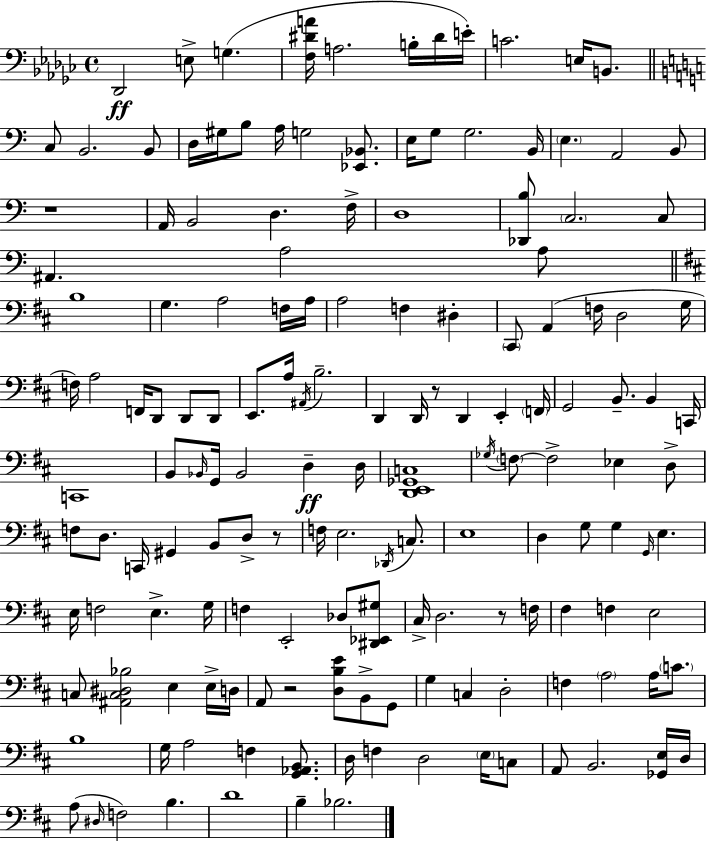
Db2/h E3/e G3/q. [F3,D#4,A4]/s A3/h. B3/s D#4/s E4/s C4/h. E3/s B2/e. C3/e B2/h. B2/e D3/s G#3/s B3/e A3/s G3/h [Eb2,Bb2]/e. E3/s G3/e G3/h. B2/s E3/q. A2/h B2/e R/w A2/s B2/h D3/q. F3/s D3/w [Db2,B3]/e C3/h. C3/e A#2/q. A3/h A3/e B3/w G3/q. A3/h F3/s A3/s A3/h F3/q D#3/q C#2/e A2/q F3/s D3/h G3/s F3/s A3/h F2/s D2/e D2/e D2/e E2/e. A3/s {A#2/s} B3/h. D2/q D2/s R/e D2/q E2/q F2/s G2/h B2/e. B2/q C2/s C2/w B2/e {Bb2/s} G2/s Bb2/h D3/q D3/s [D2,E2,Gb2,C3]/w {Gb3/s} F3/e F3/h Eb3/q D3/e F3/e D3/e. C2/s G#2/q B2/e D3/e R/e F3/s E3/h. {Db2/s} C3/e. E3/w D3/q G3/e G3/q {G2/s} E3/q. E3/s F3/h E3/q. G3/s F3/q E2/h Db3/e [D#2,Eb2,G#3]/e C#3/s D3/h. R/e F3/s F#3/q F3/q E3/h C3/e [A#2,C3,D#3,Bb3]/h E3/q E3/s D3/s A2/e R/h [D3,B3,E4]/e B2/e G2/e G3/q C3/q D3/h F3/q A3/h A3/s C4/e. B3/w G3/s A3/h F3/q [G2,Ab2,B2]/e. D3/s F3/q D3/h E3/s C3/e A2/e B2/h. [Gb2,E3]/s D3/s A3/e {D#3/s} F3/h B3/q. D4/w B3/q Bb3/h.